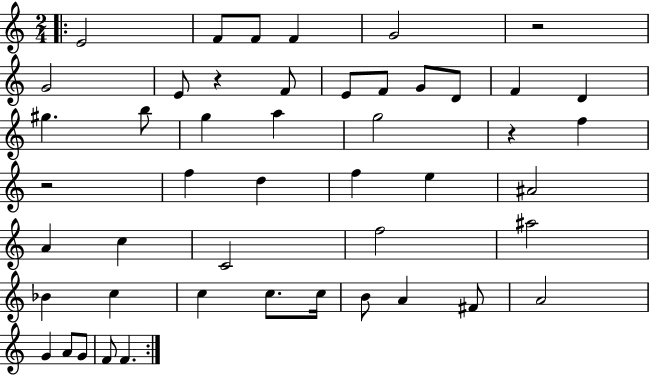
X:1
T:
M:2/4
L:1/8
K:C
|: E4 | F F F2 | G4 | z4 |
G4 | E z2 F | E F G D | F2 D2 |
^g3 b | g2 a2 | g4 | z2 f2 |
z4 | f2 d2 | f2 e2 | ^A4 |
A2 c2 | C4 | f4 | ^a4 |
_B2 c2 | c2 c3/2 c/2 | B A2 ^F | A4 |
G2 A G | F F3 :|